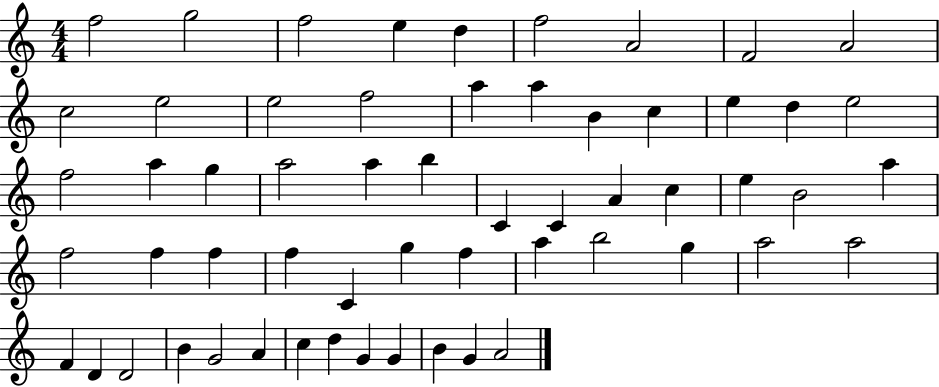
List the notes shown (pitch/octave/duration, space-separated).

F5/h G5/h F5/h E5/q D5/q F5/h A4/h F4/h A4/h C5/h E5/h E5/h F5/h A5/q A5/q B4/q C5/q E5/q D5/q E5/h F5/h A5/q G5/q A5/h A5/q B5/q C4/q C4/q A4/q C5/q E5/q B4/h A5/q F5/h F5/q F5/q F5/q C4/q G5/q F5/q A5/q B5/h G5/q A5/h A5/h F4/q D4/q D4/h B4/q G4/h A4/q C5/q D5/q G4/q G4/q B4/q G4/q A4/h